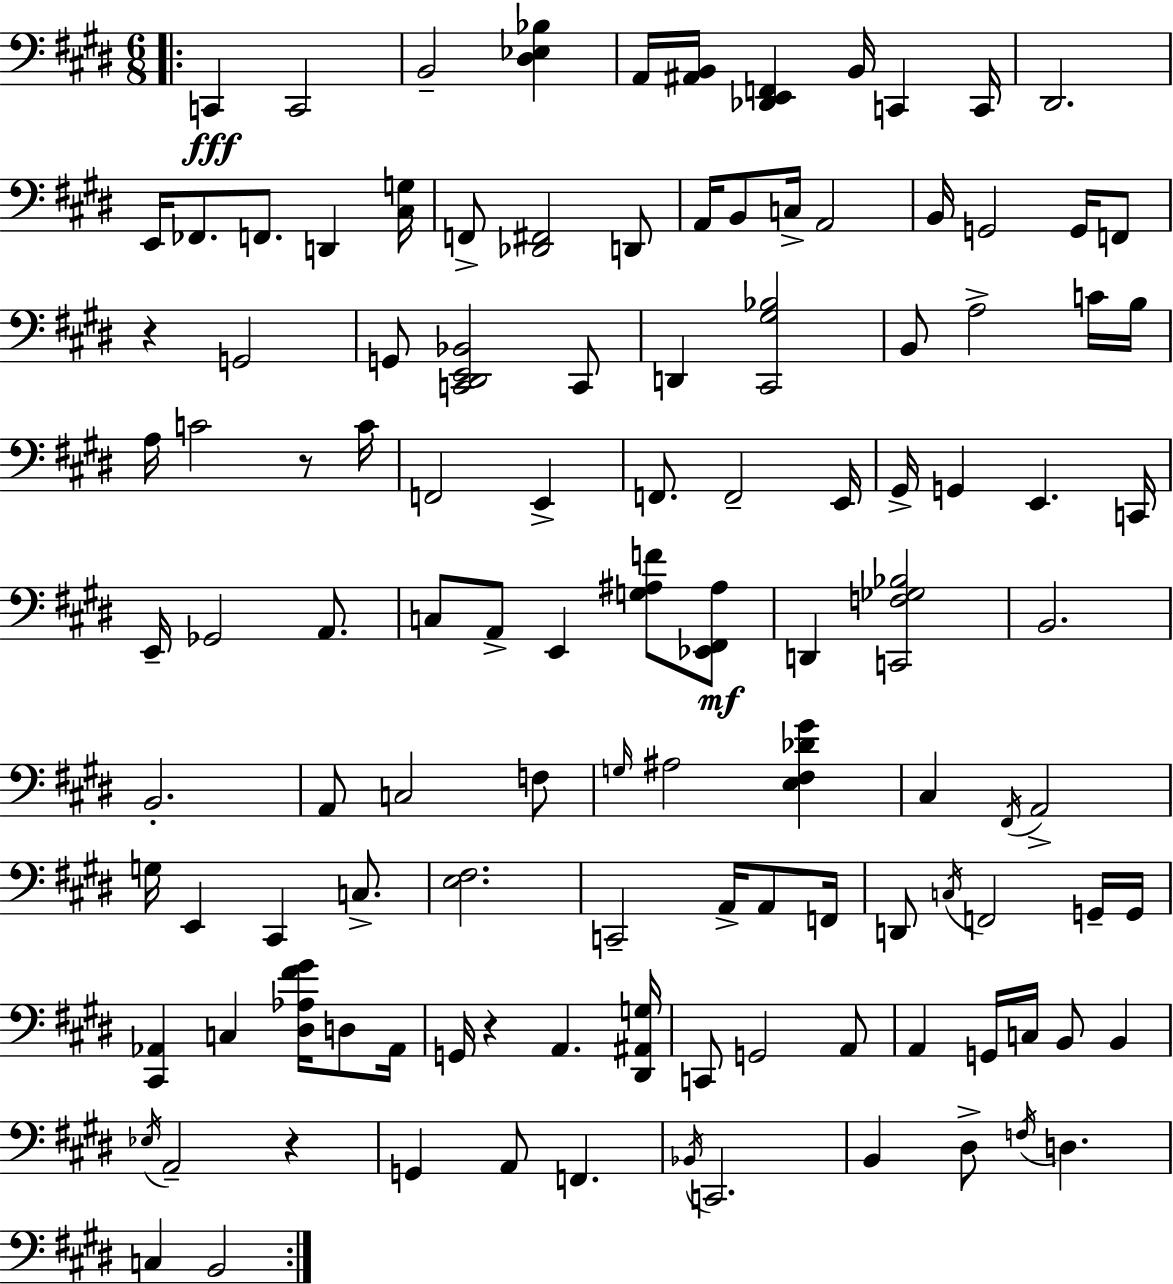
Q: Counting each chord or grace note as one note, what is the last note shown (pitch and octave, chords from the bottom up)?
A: B2